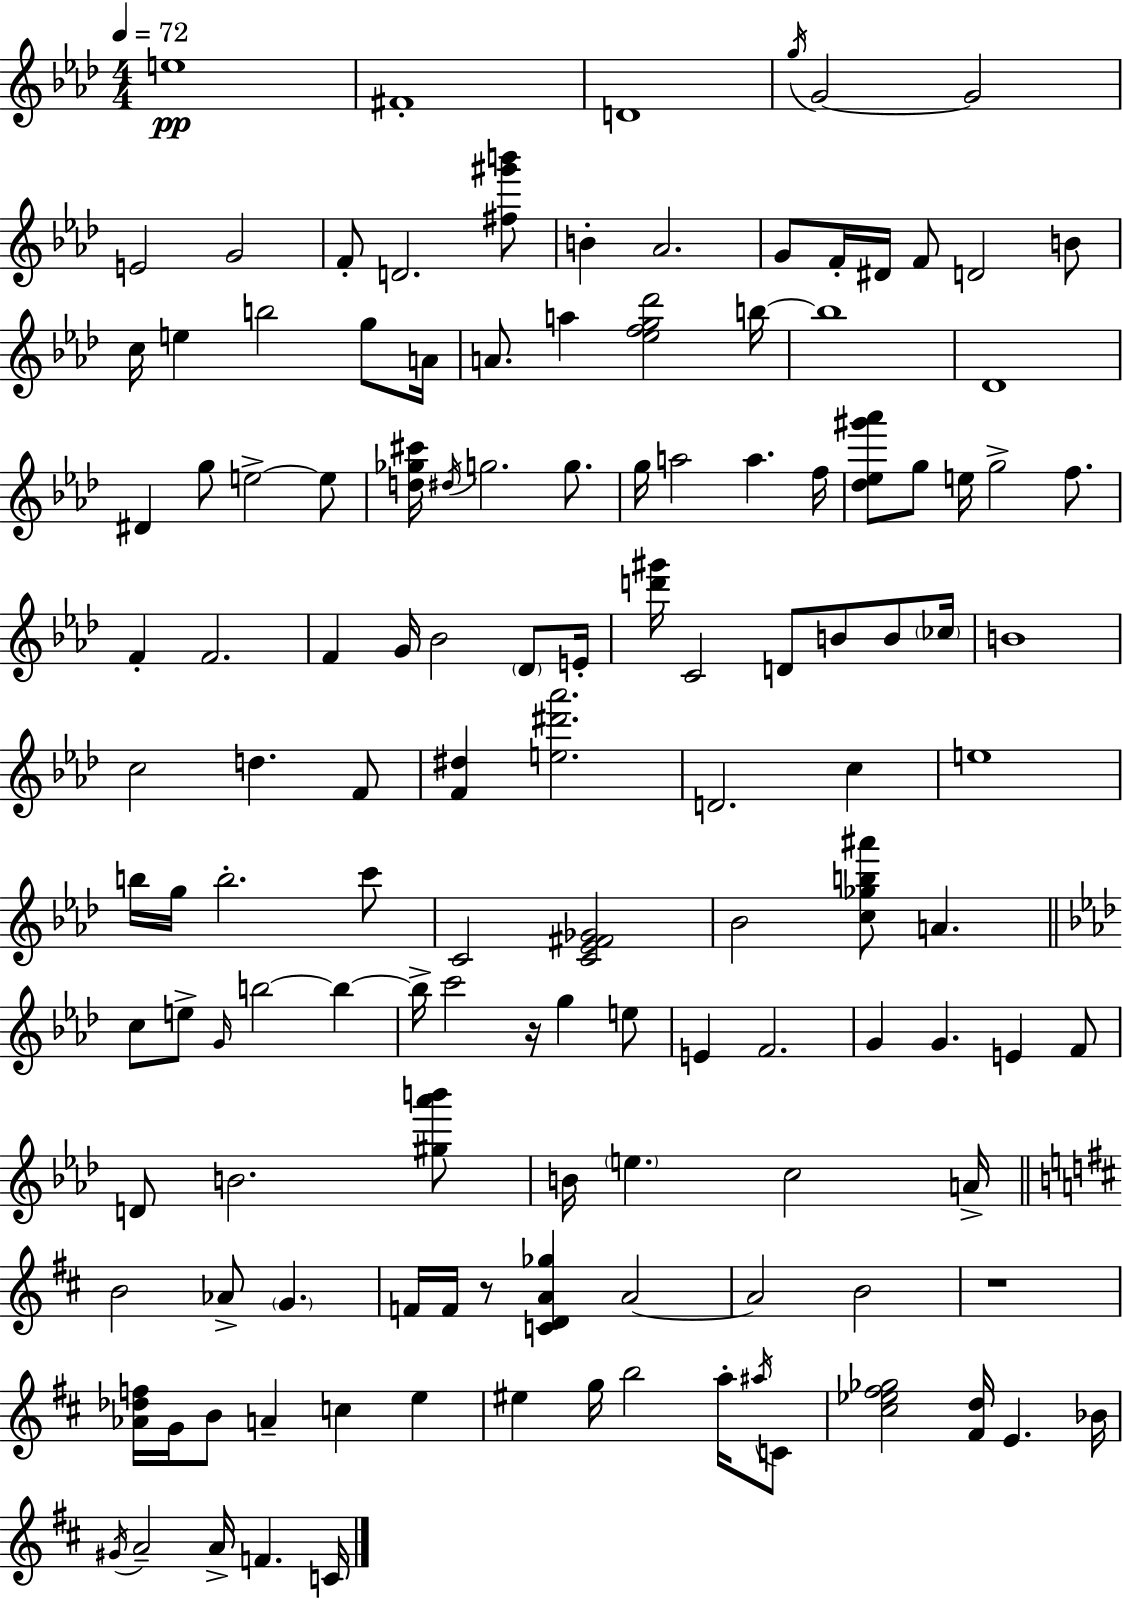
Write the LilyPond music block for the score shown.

{
  \clef treble
  \numericTimeSignature
  \time 4/4
  \key aes \major
  \tempo 4 = 72
  e''1\pp | fis'1-. | d'1 | \acciaccatura { g''16 } g'2~ g'2 | \break e'2 g'2 | f'8-. d'2. <fis'' gis''' b'''>8 | b'4-. aes'2. | g'8 f'16-. dis'16 f'8 d'2 b'8 | \break c''16 e''4 b''2 g''8 a'16 | a'8. a''4 <ees'' f'' g'' des'''>2 b''16~ | b''1 | des'1 | \break dis'4 g''8 e''2->~ e''8 | <d'' ges'' cis'''>16 \acciaccatura { dis''16 } g''2. g''8. | g''16 a''2 a''4. f''16 | <des'' ees'' gis''' aes'''>8 g''8 e''16 g''2-> f''8. | \break f'4-. f'2. | f'4 g'16 bes'2 \parenthesize des'8 e'16-. | <d''' gis'''>16 c'2 d'8 b'8 b'8 \parenthesize ces''16 | b'1 | \break c''2 d''4. f'8 | <f' dis''>4 <e'' dis''' aes'''>2. | d'2. c''4 | e''1 | \break b''16 g''16 b''2.-. c'''8 | c'2 <c' ees' fis' ges'>2 | bes'2 <c'' ges'' b'' ais'''>8 a'4. | \bar "||" \break \key f \minor c''8 e''8-> \grace { g'16 } b''2~ b''4~ | b''16-> c'''2 r16 g''4 e''8 | e'4 f'2. | g'4 g'4. e'4 f'8 | \break d'8 b'2. <gis'' aes''' b'''>8 | b'16 \parenthesize e''4. c''2 a'16-> | \bar "||" \break \key b \minor b'2 aes'8-> \parenthesize g'4. | f'16 f'16 r8 <c' d' a' ges''>4 a'2~ | a'2 b'2 | r1 | \break <aes' des'' f''>16 g'16 b'8 a'4-- c''4 e''4 | eis''4 g''16 b''2 a''16-. \acciaccatura { ais''16 } c'8 | <cis'' ees'' fis'' ges''>2 <fis' d''>16 e'4. bes'16 | \acciaccatura { gis'16 } a'2-- a'16-> f'4. c'16 | \break \bar "|."
}